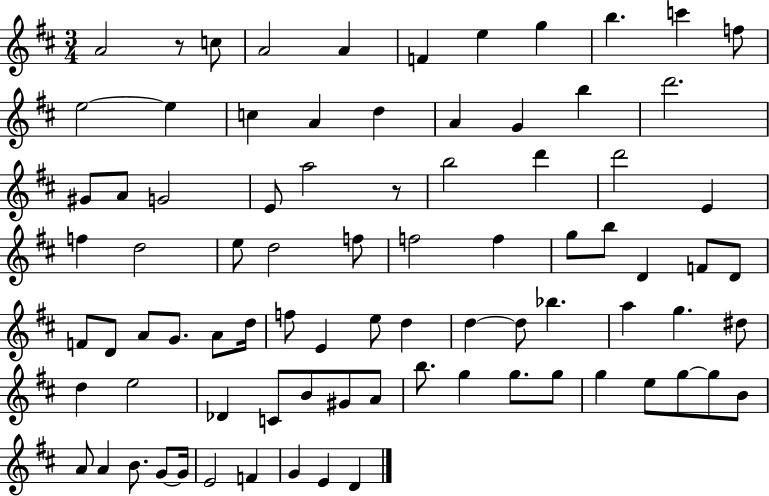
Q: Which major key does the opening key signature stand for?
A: D major